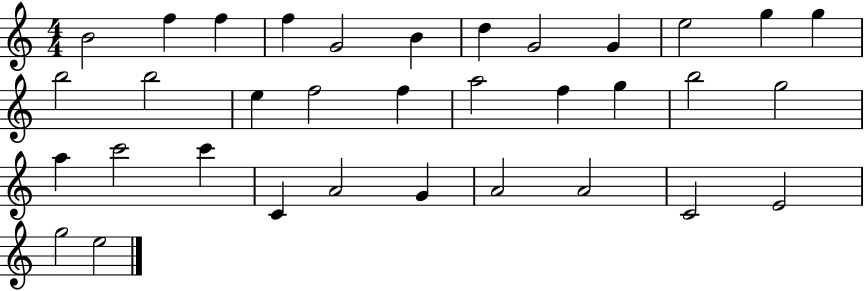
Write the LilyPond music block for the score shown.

{
  \clef treble
  \numericTimeSignature
  \time 4/4
  \key c \major
  b'2 f''4 f''4 | f''4 g'2 b'4 | d''4 g'2 g'4 | e''2 g''4 g''4 | \break b''2 b''2 | e''4 f''2 f''4 | a''2 f''4 g''4 | b''2 g''2 | \break a''4 c'''2 c'''4 | c'4 a'2 g'4 | a'2 a'2 | c'2 e'2 | \break g''2 e''2 | \bar "|."
}